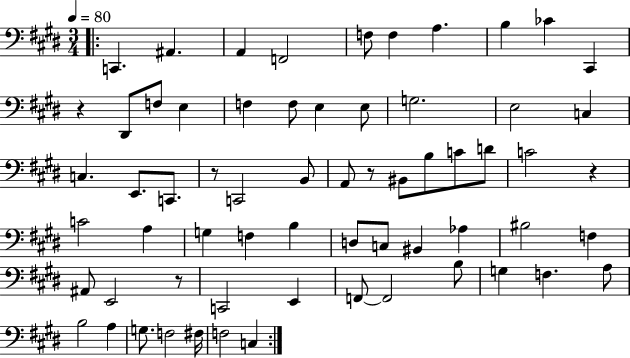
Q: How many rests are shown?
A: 5